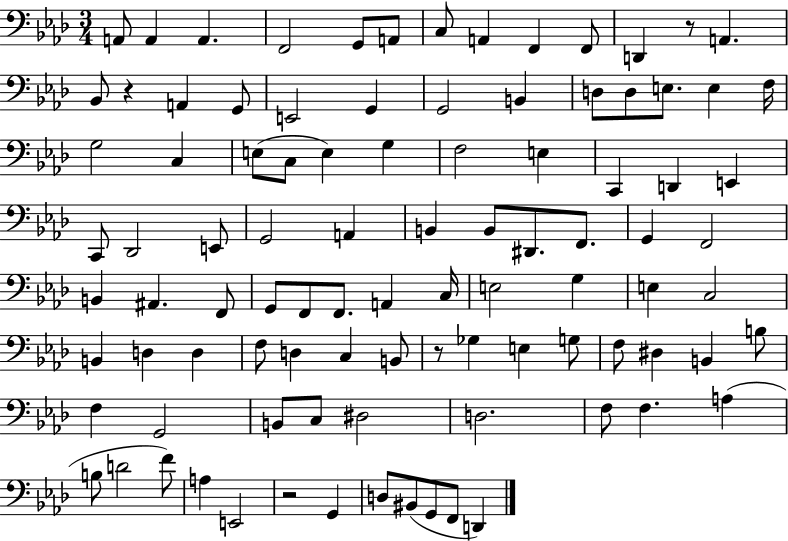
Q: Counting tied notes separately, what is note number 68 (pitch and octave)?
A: G3